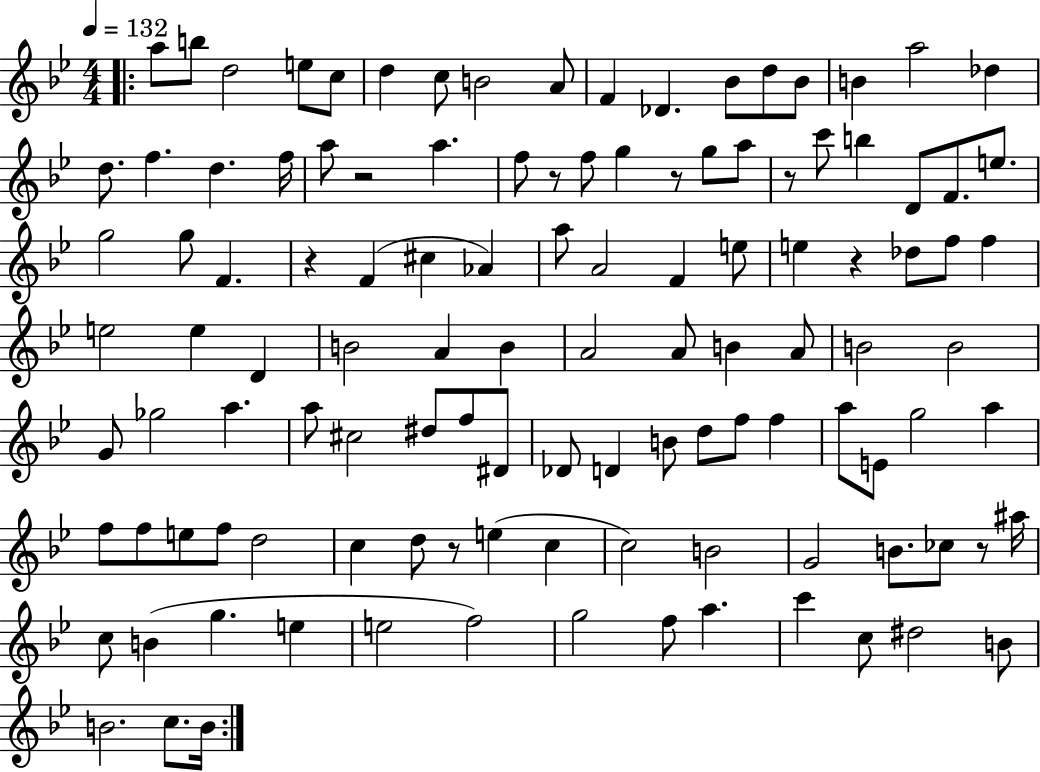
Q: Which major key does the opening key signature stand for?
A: Bb major